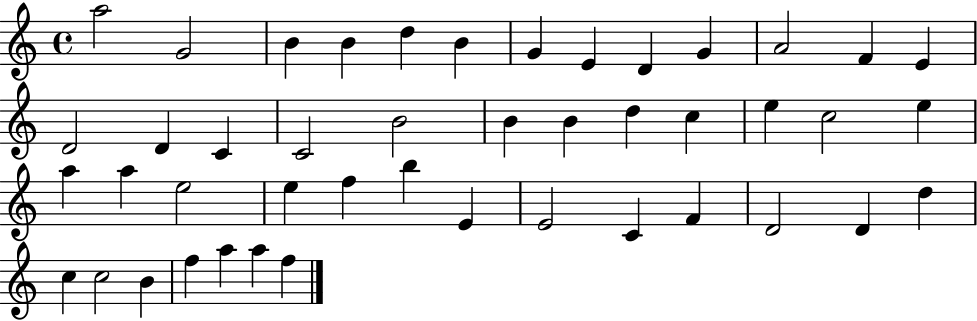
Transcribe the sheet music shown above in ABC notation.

X:1
T:
M:C
L:1/8
K:C
a4 G4 | B2 B2 d2 B2 | G2 E2 D2 G2 | A4 F2 E2 |
D4 D2 C2 | C4 B4 | B2 B2 d2 c2 | e2 c4 e2 |
a2 a2 e4 | e2 f2 b2 E2 | E4 C2 F2 | D4 D2 d2 |
c2 c4 B2 | f2 a2 a2 f2 |]